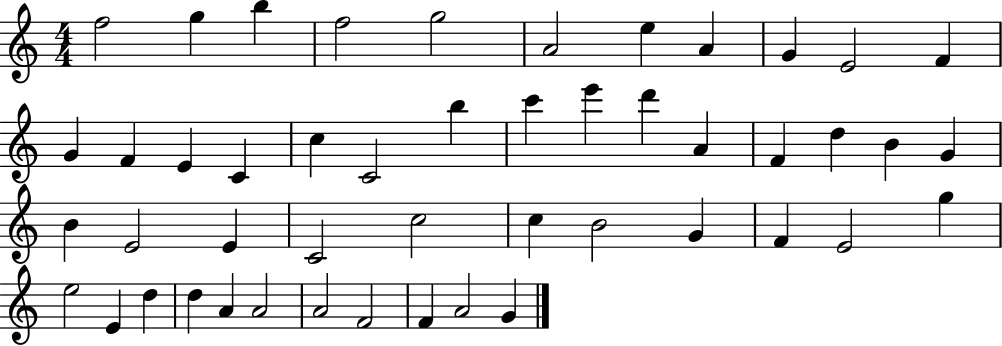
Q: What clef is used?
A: treble